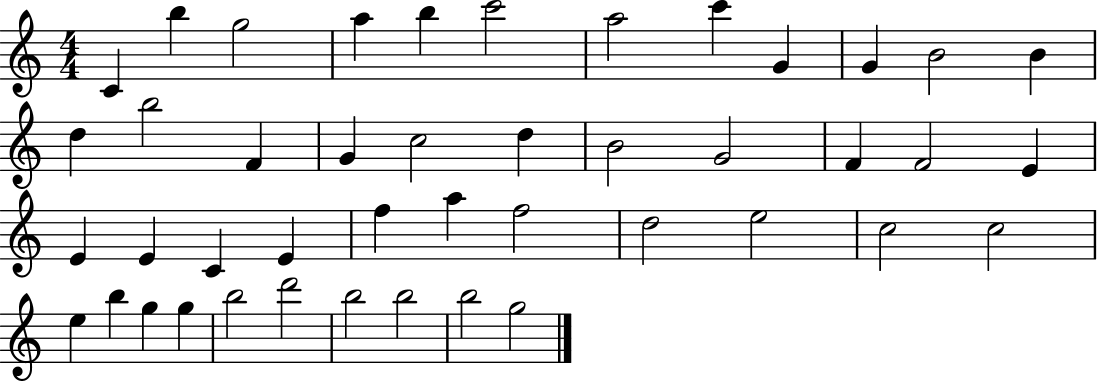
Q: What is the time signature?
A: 4/4